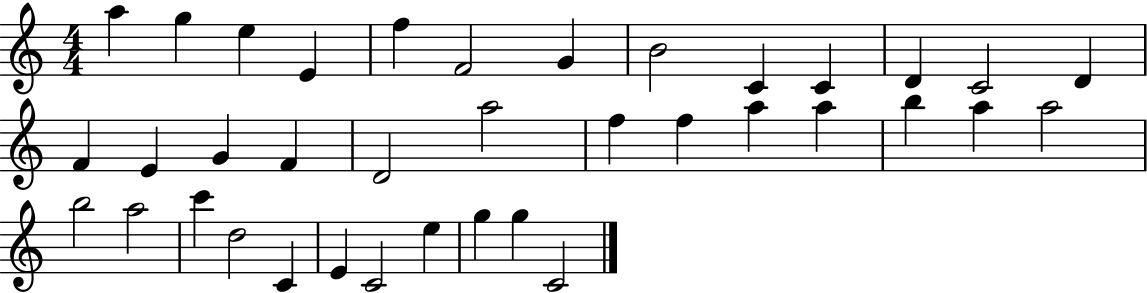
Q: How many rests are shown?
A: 0